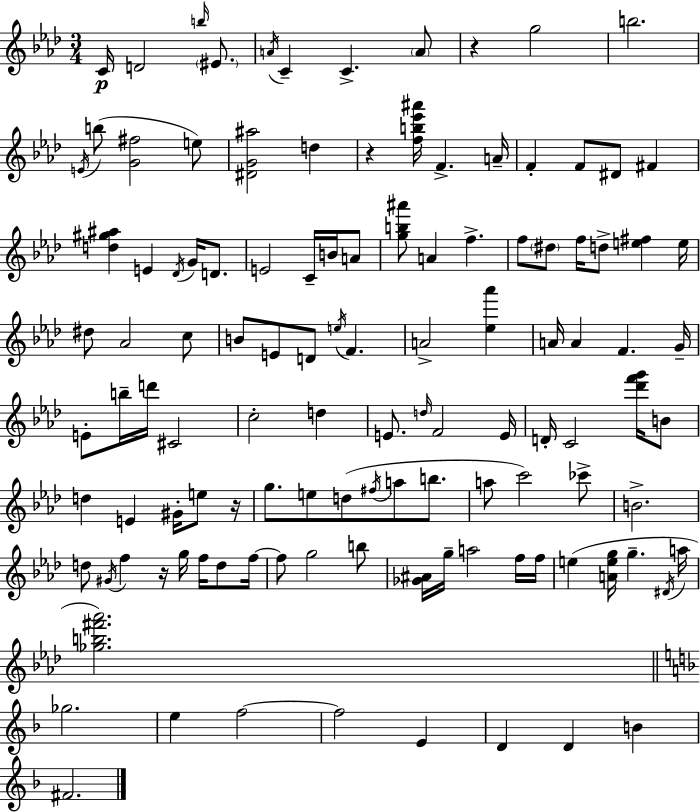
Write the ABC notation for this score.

X:1
T:
M:3/4
L:1/8
K:Ab
!p!C/2 =D4 {=b/2} ^E3/2 | {/=A/2} !tenuto!C2 !accent!C3 =A | z2 g4 | =b6 |
{/=E/2} (=b [G^f]4 =e) | [^DG^a]4 =d2 | z2 [f=be'^a']/2 !accent!F3 !tenuto!=A/2 | .F2 F ^D ^F2 |
[=d^g^a]2 =E2 {/_D/2} =G/2 =D3/2 | =E4 !tenuto!C/2 =B/2 =A | [g=b^a'] =A2 !accent!f3 | f ^d f/2 !accent!=d [=e^f]2 =e/2 |
^d A4 c | =B =E =D {/=e/2} F3 | !accent!=A4 [e_a']2 | =A/2 =A2 F3 !tenuto!G/2 |
.=E !tenuto!=b/2 =d'/2 ^C4 | .c4 =d2 | =E3/2 {=d/2} F4 =E/2 | .=D/2 C4 [_d'f'g']/2 =B |
=d2 =E2 .^G/2 =e z/2 | g3/2 =e (=d {/^f/2} =a =b3/2 | =a c'4) !accent!_c' | !accent!=B6 |
=d {/^G/2} f2 z/2 =g/2 f/2 =d f/2- | f g4 =b | [_G^A]/2 !tenuto!=g/2 =a4 f/2 f/2 | (=e2 [=A=eg]/2 !tenuto!g3 {/^D/2} =a/2 |
[_g=b^f'a']6) ||
K:Dm
_g6 | e2 f4- | f4 E2 | D2 D2 =B2 |
^F6 |]